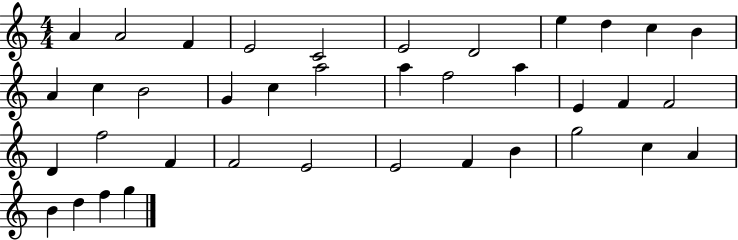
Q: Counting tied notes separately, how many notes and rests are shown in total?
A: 38